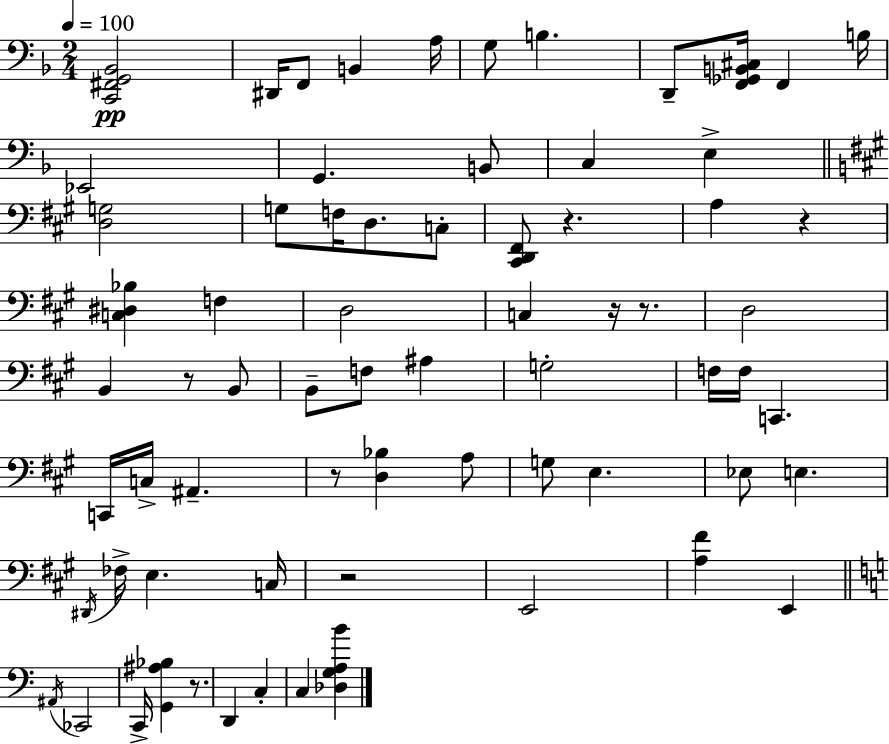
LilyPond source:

{
  \clef bass
  \numericTimeSignature
  \time 2/4
  \key f \major
  \tempo 4 = 100
  <c, fis, g, bes,>2\pp | dis,16 f,8 b,4 a16 | g8 b4. | d,8-- <f, ges, b, cis>16 f,4 b16 | \break ees,2 | g,4. b,8 | c4 e4-> | \bar "||" \break \key a \major <d g>2 | g8 f16 d8. c8-. | <cis, d, fis,>8 r4. | a4 r4 | \break <c dis bes>4 f4 | d2 | c4 r16 r8. | d2 | \break b,4 r8 b,8 | b,8-- f8 ais4 | g2-. | f16 f16 c,4. | \break c,16 c16-> ais,4.-- | r8 <d bes>4 a8 | g8 e4. | ees8 e4. | \break \acciaccatura { dis,16 } fes16-> e4. c16 | r2 | e,2 | <a fis'>4 e,4 | \break \bar "||" \break \key a \minor \acciaccatura { ais,16 } ces,2 | c,16-> <g, ais bes>4 r8. | d,4 c4-. | c4 <des g a b'>4 | \break \bar "|."
}